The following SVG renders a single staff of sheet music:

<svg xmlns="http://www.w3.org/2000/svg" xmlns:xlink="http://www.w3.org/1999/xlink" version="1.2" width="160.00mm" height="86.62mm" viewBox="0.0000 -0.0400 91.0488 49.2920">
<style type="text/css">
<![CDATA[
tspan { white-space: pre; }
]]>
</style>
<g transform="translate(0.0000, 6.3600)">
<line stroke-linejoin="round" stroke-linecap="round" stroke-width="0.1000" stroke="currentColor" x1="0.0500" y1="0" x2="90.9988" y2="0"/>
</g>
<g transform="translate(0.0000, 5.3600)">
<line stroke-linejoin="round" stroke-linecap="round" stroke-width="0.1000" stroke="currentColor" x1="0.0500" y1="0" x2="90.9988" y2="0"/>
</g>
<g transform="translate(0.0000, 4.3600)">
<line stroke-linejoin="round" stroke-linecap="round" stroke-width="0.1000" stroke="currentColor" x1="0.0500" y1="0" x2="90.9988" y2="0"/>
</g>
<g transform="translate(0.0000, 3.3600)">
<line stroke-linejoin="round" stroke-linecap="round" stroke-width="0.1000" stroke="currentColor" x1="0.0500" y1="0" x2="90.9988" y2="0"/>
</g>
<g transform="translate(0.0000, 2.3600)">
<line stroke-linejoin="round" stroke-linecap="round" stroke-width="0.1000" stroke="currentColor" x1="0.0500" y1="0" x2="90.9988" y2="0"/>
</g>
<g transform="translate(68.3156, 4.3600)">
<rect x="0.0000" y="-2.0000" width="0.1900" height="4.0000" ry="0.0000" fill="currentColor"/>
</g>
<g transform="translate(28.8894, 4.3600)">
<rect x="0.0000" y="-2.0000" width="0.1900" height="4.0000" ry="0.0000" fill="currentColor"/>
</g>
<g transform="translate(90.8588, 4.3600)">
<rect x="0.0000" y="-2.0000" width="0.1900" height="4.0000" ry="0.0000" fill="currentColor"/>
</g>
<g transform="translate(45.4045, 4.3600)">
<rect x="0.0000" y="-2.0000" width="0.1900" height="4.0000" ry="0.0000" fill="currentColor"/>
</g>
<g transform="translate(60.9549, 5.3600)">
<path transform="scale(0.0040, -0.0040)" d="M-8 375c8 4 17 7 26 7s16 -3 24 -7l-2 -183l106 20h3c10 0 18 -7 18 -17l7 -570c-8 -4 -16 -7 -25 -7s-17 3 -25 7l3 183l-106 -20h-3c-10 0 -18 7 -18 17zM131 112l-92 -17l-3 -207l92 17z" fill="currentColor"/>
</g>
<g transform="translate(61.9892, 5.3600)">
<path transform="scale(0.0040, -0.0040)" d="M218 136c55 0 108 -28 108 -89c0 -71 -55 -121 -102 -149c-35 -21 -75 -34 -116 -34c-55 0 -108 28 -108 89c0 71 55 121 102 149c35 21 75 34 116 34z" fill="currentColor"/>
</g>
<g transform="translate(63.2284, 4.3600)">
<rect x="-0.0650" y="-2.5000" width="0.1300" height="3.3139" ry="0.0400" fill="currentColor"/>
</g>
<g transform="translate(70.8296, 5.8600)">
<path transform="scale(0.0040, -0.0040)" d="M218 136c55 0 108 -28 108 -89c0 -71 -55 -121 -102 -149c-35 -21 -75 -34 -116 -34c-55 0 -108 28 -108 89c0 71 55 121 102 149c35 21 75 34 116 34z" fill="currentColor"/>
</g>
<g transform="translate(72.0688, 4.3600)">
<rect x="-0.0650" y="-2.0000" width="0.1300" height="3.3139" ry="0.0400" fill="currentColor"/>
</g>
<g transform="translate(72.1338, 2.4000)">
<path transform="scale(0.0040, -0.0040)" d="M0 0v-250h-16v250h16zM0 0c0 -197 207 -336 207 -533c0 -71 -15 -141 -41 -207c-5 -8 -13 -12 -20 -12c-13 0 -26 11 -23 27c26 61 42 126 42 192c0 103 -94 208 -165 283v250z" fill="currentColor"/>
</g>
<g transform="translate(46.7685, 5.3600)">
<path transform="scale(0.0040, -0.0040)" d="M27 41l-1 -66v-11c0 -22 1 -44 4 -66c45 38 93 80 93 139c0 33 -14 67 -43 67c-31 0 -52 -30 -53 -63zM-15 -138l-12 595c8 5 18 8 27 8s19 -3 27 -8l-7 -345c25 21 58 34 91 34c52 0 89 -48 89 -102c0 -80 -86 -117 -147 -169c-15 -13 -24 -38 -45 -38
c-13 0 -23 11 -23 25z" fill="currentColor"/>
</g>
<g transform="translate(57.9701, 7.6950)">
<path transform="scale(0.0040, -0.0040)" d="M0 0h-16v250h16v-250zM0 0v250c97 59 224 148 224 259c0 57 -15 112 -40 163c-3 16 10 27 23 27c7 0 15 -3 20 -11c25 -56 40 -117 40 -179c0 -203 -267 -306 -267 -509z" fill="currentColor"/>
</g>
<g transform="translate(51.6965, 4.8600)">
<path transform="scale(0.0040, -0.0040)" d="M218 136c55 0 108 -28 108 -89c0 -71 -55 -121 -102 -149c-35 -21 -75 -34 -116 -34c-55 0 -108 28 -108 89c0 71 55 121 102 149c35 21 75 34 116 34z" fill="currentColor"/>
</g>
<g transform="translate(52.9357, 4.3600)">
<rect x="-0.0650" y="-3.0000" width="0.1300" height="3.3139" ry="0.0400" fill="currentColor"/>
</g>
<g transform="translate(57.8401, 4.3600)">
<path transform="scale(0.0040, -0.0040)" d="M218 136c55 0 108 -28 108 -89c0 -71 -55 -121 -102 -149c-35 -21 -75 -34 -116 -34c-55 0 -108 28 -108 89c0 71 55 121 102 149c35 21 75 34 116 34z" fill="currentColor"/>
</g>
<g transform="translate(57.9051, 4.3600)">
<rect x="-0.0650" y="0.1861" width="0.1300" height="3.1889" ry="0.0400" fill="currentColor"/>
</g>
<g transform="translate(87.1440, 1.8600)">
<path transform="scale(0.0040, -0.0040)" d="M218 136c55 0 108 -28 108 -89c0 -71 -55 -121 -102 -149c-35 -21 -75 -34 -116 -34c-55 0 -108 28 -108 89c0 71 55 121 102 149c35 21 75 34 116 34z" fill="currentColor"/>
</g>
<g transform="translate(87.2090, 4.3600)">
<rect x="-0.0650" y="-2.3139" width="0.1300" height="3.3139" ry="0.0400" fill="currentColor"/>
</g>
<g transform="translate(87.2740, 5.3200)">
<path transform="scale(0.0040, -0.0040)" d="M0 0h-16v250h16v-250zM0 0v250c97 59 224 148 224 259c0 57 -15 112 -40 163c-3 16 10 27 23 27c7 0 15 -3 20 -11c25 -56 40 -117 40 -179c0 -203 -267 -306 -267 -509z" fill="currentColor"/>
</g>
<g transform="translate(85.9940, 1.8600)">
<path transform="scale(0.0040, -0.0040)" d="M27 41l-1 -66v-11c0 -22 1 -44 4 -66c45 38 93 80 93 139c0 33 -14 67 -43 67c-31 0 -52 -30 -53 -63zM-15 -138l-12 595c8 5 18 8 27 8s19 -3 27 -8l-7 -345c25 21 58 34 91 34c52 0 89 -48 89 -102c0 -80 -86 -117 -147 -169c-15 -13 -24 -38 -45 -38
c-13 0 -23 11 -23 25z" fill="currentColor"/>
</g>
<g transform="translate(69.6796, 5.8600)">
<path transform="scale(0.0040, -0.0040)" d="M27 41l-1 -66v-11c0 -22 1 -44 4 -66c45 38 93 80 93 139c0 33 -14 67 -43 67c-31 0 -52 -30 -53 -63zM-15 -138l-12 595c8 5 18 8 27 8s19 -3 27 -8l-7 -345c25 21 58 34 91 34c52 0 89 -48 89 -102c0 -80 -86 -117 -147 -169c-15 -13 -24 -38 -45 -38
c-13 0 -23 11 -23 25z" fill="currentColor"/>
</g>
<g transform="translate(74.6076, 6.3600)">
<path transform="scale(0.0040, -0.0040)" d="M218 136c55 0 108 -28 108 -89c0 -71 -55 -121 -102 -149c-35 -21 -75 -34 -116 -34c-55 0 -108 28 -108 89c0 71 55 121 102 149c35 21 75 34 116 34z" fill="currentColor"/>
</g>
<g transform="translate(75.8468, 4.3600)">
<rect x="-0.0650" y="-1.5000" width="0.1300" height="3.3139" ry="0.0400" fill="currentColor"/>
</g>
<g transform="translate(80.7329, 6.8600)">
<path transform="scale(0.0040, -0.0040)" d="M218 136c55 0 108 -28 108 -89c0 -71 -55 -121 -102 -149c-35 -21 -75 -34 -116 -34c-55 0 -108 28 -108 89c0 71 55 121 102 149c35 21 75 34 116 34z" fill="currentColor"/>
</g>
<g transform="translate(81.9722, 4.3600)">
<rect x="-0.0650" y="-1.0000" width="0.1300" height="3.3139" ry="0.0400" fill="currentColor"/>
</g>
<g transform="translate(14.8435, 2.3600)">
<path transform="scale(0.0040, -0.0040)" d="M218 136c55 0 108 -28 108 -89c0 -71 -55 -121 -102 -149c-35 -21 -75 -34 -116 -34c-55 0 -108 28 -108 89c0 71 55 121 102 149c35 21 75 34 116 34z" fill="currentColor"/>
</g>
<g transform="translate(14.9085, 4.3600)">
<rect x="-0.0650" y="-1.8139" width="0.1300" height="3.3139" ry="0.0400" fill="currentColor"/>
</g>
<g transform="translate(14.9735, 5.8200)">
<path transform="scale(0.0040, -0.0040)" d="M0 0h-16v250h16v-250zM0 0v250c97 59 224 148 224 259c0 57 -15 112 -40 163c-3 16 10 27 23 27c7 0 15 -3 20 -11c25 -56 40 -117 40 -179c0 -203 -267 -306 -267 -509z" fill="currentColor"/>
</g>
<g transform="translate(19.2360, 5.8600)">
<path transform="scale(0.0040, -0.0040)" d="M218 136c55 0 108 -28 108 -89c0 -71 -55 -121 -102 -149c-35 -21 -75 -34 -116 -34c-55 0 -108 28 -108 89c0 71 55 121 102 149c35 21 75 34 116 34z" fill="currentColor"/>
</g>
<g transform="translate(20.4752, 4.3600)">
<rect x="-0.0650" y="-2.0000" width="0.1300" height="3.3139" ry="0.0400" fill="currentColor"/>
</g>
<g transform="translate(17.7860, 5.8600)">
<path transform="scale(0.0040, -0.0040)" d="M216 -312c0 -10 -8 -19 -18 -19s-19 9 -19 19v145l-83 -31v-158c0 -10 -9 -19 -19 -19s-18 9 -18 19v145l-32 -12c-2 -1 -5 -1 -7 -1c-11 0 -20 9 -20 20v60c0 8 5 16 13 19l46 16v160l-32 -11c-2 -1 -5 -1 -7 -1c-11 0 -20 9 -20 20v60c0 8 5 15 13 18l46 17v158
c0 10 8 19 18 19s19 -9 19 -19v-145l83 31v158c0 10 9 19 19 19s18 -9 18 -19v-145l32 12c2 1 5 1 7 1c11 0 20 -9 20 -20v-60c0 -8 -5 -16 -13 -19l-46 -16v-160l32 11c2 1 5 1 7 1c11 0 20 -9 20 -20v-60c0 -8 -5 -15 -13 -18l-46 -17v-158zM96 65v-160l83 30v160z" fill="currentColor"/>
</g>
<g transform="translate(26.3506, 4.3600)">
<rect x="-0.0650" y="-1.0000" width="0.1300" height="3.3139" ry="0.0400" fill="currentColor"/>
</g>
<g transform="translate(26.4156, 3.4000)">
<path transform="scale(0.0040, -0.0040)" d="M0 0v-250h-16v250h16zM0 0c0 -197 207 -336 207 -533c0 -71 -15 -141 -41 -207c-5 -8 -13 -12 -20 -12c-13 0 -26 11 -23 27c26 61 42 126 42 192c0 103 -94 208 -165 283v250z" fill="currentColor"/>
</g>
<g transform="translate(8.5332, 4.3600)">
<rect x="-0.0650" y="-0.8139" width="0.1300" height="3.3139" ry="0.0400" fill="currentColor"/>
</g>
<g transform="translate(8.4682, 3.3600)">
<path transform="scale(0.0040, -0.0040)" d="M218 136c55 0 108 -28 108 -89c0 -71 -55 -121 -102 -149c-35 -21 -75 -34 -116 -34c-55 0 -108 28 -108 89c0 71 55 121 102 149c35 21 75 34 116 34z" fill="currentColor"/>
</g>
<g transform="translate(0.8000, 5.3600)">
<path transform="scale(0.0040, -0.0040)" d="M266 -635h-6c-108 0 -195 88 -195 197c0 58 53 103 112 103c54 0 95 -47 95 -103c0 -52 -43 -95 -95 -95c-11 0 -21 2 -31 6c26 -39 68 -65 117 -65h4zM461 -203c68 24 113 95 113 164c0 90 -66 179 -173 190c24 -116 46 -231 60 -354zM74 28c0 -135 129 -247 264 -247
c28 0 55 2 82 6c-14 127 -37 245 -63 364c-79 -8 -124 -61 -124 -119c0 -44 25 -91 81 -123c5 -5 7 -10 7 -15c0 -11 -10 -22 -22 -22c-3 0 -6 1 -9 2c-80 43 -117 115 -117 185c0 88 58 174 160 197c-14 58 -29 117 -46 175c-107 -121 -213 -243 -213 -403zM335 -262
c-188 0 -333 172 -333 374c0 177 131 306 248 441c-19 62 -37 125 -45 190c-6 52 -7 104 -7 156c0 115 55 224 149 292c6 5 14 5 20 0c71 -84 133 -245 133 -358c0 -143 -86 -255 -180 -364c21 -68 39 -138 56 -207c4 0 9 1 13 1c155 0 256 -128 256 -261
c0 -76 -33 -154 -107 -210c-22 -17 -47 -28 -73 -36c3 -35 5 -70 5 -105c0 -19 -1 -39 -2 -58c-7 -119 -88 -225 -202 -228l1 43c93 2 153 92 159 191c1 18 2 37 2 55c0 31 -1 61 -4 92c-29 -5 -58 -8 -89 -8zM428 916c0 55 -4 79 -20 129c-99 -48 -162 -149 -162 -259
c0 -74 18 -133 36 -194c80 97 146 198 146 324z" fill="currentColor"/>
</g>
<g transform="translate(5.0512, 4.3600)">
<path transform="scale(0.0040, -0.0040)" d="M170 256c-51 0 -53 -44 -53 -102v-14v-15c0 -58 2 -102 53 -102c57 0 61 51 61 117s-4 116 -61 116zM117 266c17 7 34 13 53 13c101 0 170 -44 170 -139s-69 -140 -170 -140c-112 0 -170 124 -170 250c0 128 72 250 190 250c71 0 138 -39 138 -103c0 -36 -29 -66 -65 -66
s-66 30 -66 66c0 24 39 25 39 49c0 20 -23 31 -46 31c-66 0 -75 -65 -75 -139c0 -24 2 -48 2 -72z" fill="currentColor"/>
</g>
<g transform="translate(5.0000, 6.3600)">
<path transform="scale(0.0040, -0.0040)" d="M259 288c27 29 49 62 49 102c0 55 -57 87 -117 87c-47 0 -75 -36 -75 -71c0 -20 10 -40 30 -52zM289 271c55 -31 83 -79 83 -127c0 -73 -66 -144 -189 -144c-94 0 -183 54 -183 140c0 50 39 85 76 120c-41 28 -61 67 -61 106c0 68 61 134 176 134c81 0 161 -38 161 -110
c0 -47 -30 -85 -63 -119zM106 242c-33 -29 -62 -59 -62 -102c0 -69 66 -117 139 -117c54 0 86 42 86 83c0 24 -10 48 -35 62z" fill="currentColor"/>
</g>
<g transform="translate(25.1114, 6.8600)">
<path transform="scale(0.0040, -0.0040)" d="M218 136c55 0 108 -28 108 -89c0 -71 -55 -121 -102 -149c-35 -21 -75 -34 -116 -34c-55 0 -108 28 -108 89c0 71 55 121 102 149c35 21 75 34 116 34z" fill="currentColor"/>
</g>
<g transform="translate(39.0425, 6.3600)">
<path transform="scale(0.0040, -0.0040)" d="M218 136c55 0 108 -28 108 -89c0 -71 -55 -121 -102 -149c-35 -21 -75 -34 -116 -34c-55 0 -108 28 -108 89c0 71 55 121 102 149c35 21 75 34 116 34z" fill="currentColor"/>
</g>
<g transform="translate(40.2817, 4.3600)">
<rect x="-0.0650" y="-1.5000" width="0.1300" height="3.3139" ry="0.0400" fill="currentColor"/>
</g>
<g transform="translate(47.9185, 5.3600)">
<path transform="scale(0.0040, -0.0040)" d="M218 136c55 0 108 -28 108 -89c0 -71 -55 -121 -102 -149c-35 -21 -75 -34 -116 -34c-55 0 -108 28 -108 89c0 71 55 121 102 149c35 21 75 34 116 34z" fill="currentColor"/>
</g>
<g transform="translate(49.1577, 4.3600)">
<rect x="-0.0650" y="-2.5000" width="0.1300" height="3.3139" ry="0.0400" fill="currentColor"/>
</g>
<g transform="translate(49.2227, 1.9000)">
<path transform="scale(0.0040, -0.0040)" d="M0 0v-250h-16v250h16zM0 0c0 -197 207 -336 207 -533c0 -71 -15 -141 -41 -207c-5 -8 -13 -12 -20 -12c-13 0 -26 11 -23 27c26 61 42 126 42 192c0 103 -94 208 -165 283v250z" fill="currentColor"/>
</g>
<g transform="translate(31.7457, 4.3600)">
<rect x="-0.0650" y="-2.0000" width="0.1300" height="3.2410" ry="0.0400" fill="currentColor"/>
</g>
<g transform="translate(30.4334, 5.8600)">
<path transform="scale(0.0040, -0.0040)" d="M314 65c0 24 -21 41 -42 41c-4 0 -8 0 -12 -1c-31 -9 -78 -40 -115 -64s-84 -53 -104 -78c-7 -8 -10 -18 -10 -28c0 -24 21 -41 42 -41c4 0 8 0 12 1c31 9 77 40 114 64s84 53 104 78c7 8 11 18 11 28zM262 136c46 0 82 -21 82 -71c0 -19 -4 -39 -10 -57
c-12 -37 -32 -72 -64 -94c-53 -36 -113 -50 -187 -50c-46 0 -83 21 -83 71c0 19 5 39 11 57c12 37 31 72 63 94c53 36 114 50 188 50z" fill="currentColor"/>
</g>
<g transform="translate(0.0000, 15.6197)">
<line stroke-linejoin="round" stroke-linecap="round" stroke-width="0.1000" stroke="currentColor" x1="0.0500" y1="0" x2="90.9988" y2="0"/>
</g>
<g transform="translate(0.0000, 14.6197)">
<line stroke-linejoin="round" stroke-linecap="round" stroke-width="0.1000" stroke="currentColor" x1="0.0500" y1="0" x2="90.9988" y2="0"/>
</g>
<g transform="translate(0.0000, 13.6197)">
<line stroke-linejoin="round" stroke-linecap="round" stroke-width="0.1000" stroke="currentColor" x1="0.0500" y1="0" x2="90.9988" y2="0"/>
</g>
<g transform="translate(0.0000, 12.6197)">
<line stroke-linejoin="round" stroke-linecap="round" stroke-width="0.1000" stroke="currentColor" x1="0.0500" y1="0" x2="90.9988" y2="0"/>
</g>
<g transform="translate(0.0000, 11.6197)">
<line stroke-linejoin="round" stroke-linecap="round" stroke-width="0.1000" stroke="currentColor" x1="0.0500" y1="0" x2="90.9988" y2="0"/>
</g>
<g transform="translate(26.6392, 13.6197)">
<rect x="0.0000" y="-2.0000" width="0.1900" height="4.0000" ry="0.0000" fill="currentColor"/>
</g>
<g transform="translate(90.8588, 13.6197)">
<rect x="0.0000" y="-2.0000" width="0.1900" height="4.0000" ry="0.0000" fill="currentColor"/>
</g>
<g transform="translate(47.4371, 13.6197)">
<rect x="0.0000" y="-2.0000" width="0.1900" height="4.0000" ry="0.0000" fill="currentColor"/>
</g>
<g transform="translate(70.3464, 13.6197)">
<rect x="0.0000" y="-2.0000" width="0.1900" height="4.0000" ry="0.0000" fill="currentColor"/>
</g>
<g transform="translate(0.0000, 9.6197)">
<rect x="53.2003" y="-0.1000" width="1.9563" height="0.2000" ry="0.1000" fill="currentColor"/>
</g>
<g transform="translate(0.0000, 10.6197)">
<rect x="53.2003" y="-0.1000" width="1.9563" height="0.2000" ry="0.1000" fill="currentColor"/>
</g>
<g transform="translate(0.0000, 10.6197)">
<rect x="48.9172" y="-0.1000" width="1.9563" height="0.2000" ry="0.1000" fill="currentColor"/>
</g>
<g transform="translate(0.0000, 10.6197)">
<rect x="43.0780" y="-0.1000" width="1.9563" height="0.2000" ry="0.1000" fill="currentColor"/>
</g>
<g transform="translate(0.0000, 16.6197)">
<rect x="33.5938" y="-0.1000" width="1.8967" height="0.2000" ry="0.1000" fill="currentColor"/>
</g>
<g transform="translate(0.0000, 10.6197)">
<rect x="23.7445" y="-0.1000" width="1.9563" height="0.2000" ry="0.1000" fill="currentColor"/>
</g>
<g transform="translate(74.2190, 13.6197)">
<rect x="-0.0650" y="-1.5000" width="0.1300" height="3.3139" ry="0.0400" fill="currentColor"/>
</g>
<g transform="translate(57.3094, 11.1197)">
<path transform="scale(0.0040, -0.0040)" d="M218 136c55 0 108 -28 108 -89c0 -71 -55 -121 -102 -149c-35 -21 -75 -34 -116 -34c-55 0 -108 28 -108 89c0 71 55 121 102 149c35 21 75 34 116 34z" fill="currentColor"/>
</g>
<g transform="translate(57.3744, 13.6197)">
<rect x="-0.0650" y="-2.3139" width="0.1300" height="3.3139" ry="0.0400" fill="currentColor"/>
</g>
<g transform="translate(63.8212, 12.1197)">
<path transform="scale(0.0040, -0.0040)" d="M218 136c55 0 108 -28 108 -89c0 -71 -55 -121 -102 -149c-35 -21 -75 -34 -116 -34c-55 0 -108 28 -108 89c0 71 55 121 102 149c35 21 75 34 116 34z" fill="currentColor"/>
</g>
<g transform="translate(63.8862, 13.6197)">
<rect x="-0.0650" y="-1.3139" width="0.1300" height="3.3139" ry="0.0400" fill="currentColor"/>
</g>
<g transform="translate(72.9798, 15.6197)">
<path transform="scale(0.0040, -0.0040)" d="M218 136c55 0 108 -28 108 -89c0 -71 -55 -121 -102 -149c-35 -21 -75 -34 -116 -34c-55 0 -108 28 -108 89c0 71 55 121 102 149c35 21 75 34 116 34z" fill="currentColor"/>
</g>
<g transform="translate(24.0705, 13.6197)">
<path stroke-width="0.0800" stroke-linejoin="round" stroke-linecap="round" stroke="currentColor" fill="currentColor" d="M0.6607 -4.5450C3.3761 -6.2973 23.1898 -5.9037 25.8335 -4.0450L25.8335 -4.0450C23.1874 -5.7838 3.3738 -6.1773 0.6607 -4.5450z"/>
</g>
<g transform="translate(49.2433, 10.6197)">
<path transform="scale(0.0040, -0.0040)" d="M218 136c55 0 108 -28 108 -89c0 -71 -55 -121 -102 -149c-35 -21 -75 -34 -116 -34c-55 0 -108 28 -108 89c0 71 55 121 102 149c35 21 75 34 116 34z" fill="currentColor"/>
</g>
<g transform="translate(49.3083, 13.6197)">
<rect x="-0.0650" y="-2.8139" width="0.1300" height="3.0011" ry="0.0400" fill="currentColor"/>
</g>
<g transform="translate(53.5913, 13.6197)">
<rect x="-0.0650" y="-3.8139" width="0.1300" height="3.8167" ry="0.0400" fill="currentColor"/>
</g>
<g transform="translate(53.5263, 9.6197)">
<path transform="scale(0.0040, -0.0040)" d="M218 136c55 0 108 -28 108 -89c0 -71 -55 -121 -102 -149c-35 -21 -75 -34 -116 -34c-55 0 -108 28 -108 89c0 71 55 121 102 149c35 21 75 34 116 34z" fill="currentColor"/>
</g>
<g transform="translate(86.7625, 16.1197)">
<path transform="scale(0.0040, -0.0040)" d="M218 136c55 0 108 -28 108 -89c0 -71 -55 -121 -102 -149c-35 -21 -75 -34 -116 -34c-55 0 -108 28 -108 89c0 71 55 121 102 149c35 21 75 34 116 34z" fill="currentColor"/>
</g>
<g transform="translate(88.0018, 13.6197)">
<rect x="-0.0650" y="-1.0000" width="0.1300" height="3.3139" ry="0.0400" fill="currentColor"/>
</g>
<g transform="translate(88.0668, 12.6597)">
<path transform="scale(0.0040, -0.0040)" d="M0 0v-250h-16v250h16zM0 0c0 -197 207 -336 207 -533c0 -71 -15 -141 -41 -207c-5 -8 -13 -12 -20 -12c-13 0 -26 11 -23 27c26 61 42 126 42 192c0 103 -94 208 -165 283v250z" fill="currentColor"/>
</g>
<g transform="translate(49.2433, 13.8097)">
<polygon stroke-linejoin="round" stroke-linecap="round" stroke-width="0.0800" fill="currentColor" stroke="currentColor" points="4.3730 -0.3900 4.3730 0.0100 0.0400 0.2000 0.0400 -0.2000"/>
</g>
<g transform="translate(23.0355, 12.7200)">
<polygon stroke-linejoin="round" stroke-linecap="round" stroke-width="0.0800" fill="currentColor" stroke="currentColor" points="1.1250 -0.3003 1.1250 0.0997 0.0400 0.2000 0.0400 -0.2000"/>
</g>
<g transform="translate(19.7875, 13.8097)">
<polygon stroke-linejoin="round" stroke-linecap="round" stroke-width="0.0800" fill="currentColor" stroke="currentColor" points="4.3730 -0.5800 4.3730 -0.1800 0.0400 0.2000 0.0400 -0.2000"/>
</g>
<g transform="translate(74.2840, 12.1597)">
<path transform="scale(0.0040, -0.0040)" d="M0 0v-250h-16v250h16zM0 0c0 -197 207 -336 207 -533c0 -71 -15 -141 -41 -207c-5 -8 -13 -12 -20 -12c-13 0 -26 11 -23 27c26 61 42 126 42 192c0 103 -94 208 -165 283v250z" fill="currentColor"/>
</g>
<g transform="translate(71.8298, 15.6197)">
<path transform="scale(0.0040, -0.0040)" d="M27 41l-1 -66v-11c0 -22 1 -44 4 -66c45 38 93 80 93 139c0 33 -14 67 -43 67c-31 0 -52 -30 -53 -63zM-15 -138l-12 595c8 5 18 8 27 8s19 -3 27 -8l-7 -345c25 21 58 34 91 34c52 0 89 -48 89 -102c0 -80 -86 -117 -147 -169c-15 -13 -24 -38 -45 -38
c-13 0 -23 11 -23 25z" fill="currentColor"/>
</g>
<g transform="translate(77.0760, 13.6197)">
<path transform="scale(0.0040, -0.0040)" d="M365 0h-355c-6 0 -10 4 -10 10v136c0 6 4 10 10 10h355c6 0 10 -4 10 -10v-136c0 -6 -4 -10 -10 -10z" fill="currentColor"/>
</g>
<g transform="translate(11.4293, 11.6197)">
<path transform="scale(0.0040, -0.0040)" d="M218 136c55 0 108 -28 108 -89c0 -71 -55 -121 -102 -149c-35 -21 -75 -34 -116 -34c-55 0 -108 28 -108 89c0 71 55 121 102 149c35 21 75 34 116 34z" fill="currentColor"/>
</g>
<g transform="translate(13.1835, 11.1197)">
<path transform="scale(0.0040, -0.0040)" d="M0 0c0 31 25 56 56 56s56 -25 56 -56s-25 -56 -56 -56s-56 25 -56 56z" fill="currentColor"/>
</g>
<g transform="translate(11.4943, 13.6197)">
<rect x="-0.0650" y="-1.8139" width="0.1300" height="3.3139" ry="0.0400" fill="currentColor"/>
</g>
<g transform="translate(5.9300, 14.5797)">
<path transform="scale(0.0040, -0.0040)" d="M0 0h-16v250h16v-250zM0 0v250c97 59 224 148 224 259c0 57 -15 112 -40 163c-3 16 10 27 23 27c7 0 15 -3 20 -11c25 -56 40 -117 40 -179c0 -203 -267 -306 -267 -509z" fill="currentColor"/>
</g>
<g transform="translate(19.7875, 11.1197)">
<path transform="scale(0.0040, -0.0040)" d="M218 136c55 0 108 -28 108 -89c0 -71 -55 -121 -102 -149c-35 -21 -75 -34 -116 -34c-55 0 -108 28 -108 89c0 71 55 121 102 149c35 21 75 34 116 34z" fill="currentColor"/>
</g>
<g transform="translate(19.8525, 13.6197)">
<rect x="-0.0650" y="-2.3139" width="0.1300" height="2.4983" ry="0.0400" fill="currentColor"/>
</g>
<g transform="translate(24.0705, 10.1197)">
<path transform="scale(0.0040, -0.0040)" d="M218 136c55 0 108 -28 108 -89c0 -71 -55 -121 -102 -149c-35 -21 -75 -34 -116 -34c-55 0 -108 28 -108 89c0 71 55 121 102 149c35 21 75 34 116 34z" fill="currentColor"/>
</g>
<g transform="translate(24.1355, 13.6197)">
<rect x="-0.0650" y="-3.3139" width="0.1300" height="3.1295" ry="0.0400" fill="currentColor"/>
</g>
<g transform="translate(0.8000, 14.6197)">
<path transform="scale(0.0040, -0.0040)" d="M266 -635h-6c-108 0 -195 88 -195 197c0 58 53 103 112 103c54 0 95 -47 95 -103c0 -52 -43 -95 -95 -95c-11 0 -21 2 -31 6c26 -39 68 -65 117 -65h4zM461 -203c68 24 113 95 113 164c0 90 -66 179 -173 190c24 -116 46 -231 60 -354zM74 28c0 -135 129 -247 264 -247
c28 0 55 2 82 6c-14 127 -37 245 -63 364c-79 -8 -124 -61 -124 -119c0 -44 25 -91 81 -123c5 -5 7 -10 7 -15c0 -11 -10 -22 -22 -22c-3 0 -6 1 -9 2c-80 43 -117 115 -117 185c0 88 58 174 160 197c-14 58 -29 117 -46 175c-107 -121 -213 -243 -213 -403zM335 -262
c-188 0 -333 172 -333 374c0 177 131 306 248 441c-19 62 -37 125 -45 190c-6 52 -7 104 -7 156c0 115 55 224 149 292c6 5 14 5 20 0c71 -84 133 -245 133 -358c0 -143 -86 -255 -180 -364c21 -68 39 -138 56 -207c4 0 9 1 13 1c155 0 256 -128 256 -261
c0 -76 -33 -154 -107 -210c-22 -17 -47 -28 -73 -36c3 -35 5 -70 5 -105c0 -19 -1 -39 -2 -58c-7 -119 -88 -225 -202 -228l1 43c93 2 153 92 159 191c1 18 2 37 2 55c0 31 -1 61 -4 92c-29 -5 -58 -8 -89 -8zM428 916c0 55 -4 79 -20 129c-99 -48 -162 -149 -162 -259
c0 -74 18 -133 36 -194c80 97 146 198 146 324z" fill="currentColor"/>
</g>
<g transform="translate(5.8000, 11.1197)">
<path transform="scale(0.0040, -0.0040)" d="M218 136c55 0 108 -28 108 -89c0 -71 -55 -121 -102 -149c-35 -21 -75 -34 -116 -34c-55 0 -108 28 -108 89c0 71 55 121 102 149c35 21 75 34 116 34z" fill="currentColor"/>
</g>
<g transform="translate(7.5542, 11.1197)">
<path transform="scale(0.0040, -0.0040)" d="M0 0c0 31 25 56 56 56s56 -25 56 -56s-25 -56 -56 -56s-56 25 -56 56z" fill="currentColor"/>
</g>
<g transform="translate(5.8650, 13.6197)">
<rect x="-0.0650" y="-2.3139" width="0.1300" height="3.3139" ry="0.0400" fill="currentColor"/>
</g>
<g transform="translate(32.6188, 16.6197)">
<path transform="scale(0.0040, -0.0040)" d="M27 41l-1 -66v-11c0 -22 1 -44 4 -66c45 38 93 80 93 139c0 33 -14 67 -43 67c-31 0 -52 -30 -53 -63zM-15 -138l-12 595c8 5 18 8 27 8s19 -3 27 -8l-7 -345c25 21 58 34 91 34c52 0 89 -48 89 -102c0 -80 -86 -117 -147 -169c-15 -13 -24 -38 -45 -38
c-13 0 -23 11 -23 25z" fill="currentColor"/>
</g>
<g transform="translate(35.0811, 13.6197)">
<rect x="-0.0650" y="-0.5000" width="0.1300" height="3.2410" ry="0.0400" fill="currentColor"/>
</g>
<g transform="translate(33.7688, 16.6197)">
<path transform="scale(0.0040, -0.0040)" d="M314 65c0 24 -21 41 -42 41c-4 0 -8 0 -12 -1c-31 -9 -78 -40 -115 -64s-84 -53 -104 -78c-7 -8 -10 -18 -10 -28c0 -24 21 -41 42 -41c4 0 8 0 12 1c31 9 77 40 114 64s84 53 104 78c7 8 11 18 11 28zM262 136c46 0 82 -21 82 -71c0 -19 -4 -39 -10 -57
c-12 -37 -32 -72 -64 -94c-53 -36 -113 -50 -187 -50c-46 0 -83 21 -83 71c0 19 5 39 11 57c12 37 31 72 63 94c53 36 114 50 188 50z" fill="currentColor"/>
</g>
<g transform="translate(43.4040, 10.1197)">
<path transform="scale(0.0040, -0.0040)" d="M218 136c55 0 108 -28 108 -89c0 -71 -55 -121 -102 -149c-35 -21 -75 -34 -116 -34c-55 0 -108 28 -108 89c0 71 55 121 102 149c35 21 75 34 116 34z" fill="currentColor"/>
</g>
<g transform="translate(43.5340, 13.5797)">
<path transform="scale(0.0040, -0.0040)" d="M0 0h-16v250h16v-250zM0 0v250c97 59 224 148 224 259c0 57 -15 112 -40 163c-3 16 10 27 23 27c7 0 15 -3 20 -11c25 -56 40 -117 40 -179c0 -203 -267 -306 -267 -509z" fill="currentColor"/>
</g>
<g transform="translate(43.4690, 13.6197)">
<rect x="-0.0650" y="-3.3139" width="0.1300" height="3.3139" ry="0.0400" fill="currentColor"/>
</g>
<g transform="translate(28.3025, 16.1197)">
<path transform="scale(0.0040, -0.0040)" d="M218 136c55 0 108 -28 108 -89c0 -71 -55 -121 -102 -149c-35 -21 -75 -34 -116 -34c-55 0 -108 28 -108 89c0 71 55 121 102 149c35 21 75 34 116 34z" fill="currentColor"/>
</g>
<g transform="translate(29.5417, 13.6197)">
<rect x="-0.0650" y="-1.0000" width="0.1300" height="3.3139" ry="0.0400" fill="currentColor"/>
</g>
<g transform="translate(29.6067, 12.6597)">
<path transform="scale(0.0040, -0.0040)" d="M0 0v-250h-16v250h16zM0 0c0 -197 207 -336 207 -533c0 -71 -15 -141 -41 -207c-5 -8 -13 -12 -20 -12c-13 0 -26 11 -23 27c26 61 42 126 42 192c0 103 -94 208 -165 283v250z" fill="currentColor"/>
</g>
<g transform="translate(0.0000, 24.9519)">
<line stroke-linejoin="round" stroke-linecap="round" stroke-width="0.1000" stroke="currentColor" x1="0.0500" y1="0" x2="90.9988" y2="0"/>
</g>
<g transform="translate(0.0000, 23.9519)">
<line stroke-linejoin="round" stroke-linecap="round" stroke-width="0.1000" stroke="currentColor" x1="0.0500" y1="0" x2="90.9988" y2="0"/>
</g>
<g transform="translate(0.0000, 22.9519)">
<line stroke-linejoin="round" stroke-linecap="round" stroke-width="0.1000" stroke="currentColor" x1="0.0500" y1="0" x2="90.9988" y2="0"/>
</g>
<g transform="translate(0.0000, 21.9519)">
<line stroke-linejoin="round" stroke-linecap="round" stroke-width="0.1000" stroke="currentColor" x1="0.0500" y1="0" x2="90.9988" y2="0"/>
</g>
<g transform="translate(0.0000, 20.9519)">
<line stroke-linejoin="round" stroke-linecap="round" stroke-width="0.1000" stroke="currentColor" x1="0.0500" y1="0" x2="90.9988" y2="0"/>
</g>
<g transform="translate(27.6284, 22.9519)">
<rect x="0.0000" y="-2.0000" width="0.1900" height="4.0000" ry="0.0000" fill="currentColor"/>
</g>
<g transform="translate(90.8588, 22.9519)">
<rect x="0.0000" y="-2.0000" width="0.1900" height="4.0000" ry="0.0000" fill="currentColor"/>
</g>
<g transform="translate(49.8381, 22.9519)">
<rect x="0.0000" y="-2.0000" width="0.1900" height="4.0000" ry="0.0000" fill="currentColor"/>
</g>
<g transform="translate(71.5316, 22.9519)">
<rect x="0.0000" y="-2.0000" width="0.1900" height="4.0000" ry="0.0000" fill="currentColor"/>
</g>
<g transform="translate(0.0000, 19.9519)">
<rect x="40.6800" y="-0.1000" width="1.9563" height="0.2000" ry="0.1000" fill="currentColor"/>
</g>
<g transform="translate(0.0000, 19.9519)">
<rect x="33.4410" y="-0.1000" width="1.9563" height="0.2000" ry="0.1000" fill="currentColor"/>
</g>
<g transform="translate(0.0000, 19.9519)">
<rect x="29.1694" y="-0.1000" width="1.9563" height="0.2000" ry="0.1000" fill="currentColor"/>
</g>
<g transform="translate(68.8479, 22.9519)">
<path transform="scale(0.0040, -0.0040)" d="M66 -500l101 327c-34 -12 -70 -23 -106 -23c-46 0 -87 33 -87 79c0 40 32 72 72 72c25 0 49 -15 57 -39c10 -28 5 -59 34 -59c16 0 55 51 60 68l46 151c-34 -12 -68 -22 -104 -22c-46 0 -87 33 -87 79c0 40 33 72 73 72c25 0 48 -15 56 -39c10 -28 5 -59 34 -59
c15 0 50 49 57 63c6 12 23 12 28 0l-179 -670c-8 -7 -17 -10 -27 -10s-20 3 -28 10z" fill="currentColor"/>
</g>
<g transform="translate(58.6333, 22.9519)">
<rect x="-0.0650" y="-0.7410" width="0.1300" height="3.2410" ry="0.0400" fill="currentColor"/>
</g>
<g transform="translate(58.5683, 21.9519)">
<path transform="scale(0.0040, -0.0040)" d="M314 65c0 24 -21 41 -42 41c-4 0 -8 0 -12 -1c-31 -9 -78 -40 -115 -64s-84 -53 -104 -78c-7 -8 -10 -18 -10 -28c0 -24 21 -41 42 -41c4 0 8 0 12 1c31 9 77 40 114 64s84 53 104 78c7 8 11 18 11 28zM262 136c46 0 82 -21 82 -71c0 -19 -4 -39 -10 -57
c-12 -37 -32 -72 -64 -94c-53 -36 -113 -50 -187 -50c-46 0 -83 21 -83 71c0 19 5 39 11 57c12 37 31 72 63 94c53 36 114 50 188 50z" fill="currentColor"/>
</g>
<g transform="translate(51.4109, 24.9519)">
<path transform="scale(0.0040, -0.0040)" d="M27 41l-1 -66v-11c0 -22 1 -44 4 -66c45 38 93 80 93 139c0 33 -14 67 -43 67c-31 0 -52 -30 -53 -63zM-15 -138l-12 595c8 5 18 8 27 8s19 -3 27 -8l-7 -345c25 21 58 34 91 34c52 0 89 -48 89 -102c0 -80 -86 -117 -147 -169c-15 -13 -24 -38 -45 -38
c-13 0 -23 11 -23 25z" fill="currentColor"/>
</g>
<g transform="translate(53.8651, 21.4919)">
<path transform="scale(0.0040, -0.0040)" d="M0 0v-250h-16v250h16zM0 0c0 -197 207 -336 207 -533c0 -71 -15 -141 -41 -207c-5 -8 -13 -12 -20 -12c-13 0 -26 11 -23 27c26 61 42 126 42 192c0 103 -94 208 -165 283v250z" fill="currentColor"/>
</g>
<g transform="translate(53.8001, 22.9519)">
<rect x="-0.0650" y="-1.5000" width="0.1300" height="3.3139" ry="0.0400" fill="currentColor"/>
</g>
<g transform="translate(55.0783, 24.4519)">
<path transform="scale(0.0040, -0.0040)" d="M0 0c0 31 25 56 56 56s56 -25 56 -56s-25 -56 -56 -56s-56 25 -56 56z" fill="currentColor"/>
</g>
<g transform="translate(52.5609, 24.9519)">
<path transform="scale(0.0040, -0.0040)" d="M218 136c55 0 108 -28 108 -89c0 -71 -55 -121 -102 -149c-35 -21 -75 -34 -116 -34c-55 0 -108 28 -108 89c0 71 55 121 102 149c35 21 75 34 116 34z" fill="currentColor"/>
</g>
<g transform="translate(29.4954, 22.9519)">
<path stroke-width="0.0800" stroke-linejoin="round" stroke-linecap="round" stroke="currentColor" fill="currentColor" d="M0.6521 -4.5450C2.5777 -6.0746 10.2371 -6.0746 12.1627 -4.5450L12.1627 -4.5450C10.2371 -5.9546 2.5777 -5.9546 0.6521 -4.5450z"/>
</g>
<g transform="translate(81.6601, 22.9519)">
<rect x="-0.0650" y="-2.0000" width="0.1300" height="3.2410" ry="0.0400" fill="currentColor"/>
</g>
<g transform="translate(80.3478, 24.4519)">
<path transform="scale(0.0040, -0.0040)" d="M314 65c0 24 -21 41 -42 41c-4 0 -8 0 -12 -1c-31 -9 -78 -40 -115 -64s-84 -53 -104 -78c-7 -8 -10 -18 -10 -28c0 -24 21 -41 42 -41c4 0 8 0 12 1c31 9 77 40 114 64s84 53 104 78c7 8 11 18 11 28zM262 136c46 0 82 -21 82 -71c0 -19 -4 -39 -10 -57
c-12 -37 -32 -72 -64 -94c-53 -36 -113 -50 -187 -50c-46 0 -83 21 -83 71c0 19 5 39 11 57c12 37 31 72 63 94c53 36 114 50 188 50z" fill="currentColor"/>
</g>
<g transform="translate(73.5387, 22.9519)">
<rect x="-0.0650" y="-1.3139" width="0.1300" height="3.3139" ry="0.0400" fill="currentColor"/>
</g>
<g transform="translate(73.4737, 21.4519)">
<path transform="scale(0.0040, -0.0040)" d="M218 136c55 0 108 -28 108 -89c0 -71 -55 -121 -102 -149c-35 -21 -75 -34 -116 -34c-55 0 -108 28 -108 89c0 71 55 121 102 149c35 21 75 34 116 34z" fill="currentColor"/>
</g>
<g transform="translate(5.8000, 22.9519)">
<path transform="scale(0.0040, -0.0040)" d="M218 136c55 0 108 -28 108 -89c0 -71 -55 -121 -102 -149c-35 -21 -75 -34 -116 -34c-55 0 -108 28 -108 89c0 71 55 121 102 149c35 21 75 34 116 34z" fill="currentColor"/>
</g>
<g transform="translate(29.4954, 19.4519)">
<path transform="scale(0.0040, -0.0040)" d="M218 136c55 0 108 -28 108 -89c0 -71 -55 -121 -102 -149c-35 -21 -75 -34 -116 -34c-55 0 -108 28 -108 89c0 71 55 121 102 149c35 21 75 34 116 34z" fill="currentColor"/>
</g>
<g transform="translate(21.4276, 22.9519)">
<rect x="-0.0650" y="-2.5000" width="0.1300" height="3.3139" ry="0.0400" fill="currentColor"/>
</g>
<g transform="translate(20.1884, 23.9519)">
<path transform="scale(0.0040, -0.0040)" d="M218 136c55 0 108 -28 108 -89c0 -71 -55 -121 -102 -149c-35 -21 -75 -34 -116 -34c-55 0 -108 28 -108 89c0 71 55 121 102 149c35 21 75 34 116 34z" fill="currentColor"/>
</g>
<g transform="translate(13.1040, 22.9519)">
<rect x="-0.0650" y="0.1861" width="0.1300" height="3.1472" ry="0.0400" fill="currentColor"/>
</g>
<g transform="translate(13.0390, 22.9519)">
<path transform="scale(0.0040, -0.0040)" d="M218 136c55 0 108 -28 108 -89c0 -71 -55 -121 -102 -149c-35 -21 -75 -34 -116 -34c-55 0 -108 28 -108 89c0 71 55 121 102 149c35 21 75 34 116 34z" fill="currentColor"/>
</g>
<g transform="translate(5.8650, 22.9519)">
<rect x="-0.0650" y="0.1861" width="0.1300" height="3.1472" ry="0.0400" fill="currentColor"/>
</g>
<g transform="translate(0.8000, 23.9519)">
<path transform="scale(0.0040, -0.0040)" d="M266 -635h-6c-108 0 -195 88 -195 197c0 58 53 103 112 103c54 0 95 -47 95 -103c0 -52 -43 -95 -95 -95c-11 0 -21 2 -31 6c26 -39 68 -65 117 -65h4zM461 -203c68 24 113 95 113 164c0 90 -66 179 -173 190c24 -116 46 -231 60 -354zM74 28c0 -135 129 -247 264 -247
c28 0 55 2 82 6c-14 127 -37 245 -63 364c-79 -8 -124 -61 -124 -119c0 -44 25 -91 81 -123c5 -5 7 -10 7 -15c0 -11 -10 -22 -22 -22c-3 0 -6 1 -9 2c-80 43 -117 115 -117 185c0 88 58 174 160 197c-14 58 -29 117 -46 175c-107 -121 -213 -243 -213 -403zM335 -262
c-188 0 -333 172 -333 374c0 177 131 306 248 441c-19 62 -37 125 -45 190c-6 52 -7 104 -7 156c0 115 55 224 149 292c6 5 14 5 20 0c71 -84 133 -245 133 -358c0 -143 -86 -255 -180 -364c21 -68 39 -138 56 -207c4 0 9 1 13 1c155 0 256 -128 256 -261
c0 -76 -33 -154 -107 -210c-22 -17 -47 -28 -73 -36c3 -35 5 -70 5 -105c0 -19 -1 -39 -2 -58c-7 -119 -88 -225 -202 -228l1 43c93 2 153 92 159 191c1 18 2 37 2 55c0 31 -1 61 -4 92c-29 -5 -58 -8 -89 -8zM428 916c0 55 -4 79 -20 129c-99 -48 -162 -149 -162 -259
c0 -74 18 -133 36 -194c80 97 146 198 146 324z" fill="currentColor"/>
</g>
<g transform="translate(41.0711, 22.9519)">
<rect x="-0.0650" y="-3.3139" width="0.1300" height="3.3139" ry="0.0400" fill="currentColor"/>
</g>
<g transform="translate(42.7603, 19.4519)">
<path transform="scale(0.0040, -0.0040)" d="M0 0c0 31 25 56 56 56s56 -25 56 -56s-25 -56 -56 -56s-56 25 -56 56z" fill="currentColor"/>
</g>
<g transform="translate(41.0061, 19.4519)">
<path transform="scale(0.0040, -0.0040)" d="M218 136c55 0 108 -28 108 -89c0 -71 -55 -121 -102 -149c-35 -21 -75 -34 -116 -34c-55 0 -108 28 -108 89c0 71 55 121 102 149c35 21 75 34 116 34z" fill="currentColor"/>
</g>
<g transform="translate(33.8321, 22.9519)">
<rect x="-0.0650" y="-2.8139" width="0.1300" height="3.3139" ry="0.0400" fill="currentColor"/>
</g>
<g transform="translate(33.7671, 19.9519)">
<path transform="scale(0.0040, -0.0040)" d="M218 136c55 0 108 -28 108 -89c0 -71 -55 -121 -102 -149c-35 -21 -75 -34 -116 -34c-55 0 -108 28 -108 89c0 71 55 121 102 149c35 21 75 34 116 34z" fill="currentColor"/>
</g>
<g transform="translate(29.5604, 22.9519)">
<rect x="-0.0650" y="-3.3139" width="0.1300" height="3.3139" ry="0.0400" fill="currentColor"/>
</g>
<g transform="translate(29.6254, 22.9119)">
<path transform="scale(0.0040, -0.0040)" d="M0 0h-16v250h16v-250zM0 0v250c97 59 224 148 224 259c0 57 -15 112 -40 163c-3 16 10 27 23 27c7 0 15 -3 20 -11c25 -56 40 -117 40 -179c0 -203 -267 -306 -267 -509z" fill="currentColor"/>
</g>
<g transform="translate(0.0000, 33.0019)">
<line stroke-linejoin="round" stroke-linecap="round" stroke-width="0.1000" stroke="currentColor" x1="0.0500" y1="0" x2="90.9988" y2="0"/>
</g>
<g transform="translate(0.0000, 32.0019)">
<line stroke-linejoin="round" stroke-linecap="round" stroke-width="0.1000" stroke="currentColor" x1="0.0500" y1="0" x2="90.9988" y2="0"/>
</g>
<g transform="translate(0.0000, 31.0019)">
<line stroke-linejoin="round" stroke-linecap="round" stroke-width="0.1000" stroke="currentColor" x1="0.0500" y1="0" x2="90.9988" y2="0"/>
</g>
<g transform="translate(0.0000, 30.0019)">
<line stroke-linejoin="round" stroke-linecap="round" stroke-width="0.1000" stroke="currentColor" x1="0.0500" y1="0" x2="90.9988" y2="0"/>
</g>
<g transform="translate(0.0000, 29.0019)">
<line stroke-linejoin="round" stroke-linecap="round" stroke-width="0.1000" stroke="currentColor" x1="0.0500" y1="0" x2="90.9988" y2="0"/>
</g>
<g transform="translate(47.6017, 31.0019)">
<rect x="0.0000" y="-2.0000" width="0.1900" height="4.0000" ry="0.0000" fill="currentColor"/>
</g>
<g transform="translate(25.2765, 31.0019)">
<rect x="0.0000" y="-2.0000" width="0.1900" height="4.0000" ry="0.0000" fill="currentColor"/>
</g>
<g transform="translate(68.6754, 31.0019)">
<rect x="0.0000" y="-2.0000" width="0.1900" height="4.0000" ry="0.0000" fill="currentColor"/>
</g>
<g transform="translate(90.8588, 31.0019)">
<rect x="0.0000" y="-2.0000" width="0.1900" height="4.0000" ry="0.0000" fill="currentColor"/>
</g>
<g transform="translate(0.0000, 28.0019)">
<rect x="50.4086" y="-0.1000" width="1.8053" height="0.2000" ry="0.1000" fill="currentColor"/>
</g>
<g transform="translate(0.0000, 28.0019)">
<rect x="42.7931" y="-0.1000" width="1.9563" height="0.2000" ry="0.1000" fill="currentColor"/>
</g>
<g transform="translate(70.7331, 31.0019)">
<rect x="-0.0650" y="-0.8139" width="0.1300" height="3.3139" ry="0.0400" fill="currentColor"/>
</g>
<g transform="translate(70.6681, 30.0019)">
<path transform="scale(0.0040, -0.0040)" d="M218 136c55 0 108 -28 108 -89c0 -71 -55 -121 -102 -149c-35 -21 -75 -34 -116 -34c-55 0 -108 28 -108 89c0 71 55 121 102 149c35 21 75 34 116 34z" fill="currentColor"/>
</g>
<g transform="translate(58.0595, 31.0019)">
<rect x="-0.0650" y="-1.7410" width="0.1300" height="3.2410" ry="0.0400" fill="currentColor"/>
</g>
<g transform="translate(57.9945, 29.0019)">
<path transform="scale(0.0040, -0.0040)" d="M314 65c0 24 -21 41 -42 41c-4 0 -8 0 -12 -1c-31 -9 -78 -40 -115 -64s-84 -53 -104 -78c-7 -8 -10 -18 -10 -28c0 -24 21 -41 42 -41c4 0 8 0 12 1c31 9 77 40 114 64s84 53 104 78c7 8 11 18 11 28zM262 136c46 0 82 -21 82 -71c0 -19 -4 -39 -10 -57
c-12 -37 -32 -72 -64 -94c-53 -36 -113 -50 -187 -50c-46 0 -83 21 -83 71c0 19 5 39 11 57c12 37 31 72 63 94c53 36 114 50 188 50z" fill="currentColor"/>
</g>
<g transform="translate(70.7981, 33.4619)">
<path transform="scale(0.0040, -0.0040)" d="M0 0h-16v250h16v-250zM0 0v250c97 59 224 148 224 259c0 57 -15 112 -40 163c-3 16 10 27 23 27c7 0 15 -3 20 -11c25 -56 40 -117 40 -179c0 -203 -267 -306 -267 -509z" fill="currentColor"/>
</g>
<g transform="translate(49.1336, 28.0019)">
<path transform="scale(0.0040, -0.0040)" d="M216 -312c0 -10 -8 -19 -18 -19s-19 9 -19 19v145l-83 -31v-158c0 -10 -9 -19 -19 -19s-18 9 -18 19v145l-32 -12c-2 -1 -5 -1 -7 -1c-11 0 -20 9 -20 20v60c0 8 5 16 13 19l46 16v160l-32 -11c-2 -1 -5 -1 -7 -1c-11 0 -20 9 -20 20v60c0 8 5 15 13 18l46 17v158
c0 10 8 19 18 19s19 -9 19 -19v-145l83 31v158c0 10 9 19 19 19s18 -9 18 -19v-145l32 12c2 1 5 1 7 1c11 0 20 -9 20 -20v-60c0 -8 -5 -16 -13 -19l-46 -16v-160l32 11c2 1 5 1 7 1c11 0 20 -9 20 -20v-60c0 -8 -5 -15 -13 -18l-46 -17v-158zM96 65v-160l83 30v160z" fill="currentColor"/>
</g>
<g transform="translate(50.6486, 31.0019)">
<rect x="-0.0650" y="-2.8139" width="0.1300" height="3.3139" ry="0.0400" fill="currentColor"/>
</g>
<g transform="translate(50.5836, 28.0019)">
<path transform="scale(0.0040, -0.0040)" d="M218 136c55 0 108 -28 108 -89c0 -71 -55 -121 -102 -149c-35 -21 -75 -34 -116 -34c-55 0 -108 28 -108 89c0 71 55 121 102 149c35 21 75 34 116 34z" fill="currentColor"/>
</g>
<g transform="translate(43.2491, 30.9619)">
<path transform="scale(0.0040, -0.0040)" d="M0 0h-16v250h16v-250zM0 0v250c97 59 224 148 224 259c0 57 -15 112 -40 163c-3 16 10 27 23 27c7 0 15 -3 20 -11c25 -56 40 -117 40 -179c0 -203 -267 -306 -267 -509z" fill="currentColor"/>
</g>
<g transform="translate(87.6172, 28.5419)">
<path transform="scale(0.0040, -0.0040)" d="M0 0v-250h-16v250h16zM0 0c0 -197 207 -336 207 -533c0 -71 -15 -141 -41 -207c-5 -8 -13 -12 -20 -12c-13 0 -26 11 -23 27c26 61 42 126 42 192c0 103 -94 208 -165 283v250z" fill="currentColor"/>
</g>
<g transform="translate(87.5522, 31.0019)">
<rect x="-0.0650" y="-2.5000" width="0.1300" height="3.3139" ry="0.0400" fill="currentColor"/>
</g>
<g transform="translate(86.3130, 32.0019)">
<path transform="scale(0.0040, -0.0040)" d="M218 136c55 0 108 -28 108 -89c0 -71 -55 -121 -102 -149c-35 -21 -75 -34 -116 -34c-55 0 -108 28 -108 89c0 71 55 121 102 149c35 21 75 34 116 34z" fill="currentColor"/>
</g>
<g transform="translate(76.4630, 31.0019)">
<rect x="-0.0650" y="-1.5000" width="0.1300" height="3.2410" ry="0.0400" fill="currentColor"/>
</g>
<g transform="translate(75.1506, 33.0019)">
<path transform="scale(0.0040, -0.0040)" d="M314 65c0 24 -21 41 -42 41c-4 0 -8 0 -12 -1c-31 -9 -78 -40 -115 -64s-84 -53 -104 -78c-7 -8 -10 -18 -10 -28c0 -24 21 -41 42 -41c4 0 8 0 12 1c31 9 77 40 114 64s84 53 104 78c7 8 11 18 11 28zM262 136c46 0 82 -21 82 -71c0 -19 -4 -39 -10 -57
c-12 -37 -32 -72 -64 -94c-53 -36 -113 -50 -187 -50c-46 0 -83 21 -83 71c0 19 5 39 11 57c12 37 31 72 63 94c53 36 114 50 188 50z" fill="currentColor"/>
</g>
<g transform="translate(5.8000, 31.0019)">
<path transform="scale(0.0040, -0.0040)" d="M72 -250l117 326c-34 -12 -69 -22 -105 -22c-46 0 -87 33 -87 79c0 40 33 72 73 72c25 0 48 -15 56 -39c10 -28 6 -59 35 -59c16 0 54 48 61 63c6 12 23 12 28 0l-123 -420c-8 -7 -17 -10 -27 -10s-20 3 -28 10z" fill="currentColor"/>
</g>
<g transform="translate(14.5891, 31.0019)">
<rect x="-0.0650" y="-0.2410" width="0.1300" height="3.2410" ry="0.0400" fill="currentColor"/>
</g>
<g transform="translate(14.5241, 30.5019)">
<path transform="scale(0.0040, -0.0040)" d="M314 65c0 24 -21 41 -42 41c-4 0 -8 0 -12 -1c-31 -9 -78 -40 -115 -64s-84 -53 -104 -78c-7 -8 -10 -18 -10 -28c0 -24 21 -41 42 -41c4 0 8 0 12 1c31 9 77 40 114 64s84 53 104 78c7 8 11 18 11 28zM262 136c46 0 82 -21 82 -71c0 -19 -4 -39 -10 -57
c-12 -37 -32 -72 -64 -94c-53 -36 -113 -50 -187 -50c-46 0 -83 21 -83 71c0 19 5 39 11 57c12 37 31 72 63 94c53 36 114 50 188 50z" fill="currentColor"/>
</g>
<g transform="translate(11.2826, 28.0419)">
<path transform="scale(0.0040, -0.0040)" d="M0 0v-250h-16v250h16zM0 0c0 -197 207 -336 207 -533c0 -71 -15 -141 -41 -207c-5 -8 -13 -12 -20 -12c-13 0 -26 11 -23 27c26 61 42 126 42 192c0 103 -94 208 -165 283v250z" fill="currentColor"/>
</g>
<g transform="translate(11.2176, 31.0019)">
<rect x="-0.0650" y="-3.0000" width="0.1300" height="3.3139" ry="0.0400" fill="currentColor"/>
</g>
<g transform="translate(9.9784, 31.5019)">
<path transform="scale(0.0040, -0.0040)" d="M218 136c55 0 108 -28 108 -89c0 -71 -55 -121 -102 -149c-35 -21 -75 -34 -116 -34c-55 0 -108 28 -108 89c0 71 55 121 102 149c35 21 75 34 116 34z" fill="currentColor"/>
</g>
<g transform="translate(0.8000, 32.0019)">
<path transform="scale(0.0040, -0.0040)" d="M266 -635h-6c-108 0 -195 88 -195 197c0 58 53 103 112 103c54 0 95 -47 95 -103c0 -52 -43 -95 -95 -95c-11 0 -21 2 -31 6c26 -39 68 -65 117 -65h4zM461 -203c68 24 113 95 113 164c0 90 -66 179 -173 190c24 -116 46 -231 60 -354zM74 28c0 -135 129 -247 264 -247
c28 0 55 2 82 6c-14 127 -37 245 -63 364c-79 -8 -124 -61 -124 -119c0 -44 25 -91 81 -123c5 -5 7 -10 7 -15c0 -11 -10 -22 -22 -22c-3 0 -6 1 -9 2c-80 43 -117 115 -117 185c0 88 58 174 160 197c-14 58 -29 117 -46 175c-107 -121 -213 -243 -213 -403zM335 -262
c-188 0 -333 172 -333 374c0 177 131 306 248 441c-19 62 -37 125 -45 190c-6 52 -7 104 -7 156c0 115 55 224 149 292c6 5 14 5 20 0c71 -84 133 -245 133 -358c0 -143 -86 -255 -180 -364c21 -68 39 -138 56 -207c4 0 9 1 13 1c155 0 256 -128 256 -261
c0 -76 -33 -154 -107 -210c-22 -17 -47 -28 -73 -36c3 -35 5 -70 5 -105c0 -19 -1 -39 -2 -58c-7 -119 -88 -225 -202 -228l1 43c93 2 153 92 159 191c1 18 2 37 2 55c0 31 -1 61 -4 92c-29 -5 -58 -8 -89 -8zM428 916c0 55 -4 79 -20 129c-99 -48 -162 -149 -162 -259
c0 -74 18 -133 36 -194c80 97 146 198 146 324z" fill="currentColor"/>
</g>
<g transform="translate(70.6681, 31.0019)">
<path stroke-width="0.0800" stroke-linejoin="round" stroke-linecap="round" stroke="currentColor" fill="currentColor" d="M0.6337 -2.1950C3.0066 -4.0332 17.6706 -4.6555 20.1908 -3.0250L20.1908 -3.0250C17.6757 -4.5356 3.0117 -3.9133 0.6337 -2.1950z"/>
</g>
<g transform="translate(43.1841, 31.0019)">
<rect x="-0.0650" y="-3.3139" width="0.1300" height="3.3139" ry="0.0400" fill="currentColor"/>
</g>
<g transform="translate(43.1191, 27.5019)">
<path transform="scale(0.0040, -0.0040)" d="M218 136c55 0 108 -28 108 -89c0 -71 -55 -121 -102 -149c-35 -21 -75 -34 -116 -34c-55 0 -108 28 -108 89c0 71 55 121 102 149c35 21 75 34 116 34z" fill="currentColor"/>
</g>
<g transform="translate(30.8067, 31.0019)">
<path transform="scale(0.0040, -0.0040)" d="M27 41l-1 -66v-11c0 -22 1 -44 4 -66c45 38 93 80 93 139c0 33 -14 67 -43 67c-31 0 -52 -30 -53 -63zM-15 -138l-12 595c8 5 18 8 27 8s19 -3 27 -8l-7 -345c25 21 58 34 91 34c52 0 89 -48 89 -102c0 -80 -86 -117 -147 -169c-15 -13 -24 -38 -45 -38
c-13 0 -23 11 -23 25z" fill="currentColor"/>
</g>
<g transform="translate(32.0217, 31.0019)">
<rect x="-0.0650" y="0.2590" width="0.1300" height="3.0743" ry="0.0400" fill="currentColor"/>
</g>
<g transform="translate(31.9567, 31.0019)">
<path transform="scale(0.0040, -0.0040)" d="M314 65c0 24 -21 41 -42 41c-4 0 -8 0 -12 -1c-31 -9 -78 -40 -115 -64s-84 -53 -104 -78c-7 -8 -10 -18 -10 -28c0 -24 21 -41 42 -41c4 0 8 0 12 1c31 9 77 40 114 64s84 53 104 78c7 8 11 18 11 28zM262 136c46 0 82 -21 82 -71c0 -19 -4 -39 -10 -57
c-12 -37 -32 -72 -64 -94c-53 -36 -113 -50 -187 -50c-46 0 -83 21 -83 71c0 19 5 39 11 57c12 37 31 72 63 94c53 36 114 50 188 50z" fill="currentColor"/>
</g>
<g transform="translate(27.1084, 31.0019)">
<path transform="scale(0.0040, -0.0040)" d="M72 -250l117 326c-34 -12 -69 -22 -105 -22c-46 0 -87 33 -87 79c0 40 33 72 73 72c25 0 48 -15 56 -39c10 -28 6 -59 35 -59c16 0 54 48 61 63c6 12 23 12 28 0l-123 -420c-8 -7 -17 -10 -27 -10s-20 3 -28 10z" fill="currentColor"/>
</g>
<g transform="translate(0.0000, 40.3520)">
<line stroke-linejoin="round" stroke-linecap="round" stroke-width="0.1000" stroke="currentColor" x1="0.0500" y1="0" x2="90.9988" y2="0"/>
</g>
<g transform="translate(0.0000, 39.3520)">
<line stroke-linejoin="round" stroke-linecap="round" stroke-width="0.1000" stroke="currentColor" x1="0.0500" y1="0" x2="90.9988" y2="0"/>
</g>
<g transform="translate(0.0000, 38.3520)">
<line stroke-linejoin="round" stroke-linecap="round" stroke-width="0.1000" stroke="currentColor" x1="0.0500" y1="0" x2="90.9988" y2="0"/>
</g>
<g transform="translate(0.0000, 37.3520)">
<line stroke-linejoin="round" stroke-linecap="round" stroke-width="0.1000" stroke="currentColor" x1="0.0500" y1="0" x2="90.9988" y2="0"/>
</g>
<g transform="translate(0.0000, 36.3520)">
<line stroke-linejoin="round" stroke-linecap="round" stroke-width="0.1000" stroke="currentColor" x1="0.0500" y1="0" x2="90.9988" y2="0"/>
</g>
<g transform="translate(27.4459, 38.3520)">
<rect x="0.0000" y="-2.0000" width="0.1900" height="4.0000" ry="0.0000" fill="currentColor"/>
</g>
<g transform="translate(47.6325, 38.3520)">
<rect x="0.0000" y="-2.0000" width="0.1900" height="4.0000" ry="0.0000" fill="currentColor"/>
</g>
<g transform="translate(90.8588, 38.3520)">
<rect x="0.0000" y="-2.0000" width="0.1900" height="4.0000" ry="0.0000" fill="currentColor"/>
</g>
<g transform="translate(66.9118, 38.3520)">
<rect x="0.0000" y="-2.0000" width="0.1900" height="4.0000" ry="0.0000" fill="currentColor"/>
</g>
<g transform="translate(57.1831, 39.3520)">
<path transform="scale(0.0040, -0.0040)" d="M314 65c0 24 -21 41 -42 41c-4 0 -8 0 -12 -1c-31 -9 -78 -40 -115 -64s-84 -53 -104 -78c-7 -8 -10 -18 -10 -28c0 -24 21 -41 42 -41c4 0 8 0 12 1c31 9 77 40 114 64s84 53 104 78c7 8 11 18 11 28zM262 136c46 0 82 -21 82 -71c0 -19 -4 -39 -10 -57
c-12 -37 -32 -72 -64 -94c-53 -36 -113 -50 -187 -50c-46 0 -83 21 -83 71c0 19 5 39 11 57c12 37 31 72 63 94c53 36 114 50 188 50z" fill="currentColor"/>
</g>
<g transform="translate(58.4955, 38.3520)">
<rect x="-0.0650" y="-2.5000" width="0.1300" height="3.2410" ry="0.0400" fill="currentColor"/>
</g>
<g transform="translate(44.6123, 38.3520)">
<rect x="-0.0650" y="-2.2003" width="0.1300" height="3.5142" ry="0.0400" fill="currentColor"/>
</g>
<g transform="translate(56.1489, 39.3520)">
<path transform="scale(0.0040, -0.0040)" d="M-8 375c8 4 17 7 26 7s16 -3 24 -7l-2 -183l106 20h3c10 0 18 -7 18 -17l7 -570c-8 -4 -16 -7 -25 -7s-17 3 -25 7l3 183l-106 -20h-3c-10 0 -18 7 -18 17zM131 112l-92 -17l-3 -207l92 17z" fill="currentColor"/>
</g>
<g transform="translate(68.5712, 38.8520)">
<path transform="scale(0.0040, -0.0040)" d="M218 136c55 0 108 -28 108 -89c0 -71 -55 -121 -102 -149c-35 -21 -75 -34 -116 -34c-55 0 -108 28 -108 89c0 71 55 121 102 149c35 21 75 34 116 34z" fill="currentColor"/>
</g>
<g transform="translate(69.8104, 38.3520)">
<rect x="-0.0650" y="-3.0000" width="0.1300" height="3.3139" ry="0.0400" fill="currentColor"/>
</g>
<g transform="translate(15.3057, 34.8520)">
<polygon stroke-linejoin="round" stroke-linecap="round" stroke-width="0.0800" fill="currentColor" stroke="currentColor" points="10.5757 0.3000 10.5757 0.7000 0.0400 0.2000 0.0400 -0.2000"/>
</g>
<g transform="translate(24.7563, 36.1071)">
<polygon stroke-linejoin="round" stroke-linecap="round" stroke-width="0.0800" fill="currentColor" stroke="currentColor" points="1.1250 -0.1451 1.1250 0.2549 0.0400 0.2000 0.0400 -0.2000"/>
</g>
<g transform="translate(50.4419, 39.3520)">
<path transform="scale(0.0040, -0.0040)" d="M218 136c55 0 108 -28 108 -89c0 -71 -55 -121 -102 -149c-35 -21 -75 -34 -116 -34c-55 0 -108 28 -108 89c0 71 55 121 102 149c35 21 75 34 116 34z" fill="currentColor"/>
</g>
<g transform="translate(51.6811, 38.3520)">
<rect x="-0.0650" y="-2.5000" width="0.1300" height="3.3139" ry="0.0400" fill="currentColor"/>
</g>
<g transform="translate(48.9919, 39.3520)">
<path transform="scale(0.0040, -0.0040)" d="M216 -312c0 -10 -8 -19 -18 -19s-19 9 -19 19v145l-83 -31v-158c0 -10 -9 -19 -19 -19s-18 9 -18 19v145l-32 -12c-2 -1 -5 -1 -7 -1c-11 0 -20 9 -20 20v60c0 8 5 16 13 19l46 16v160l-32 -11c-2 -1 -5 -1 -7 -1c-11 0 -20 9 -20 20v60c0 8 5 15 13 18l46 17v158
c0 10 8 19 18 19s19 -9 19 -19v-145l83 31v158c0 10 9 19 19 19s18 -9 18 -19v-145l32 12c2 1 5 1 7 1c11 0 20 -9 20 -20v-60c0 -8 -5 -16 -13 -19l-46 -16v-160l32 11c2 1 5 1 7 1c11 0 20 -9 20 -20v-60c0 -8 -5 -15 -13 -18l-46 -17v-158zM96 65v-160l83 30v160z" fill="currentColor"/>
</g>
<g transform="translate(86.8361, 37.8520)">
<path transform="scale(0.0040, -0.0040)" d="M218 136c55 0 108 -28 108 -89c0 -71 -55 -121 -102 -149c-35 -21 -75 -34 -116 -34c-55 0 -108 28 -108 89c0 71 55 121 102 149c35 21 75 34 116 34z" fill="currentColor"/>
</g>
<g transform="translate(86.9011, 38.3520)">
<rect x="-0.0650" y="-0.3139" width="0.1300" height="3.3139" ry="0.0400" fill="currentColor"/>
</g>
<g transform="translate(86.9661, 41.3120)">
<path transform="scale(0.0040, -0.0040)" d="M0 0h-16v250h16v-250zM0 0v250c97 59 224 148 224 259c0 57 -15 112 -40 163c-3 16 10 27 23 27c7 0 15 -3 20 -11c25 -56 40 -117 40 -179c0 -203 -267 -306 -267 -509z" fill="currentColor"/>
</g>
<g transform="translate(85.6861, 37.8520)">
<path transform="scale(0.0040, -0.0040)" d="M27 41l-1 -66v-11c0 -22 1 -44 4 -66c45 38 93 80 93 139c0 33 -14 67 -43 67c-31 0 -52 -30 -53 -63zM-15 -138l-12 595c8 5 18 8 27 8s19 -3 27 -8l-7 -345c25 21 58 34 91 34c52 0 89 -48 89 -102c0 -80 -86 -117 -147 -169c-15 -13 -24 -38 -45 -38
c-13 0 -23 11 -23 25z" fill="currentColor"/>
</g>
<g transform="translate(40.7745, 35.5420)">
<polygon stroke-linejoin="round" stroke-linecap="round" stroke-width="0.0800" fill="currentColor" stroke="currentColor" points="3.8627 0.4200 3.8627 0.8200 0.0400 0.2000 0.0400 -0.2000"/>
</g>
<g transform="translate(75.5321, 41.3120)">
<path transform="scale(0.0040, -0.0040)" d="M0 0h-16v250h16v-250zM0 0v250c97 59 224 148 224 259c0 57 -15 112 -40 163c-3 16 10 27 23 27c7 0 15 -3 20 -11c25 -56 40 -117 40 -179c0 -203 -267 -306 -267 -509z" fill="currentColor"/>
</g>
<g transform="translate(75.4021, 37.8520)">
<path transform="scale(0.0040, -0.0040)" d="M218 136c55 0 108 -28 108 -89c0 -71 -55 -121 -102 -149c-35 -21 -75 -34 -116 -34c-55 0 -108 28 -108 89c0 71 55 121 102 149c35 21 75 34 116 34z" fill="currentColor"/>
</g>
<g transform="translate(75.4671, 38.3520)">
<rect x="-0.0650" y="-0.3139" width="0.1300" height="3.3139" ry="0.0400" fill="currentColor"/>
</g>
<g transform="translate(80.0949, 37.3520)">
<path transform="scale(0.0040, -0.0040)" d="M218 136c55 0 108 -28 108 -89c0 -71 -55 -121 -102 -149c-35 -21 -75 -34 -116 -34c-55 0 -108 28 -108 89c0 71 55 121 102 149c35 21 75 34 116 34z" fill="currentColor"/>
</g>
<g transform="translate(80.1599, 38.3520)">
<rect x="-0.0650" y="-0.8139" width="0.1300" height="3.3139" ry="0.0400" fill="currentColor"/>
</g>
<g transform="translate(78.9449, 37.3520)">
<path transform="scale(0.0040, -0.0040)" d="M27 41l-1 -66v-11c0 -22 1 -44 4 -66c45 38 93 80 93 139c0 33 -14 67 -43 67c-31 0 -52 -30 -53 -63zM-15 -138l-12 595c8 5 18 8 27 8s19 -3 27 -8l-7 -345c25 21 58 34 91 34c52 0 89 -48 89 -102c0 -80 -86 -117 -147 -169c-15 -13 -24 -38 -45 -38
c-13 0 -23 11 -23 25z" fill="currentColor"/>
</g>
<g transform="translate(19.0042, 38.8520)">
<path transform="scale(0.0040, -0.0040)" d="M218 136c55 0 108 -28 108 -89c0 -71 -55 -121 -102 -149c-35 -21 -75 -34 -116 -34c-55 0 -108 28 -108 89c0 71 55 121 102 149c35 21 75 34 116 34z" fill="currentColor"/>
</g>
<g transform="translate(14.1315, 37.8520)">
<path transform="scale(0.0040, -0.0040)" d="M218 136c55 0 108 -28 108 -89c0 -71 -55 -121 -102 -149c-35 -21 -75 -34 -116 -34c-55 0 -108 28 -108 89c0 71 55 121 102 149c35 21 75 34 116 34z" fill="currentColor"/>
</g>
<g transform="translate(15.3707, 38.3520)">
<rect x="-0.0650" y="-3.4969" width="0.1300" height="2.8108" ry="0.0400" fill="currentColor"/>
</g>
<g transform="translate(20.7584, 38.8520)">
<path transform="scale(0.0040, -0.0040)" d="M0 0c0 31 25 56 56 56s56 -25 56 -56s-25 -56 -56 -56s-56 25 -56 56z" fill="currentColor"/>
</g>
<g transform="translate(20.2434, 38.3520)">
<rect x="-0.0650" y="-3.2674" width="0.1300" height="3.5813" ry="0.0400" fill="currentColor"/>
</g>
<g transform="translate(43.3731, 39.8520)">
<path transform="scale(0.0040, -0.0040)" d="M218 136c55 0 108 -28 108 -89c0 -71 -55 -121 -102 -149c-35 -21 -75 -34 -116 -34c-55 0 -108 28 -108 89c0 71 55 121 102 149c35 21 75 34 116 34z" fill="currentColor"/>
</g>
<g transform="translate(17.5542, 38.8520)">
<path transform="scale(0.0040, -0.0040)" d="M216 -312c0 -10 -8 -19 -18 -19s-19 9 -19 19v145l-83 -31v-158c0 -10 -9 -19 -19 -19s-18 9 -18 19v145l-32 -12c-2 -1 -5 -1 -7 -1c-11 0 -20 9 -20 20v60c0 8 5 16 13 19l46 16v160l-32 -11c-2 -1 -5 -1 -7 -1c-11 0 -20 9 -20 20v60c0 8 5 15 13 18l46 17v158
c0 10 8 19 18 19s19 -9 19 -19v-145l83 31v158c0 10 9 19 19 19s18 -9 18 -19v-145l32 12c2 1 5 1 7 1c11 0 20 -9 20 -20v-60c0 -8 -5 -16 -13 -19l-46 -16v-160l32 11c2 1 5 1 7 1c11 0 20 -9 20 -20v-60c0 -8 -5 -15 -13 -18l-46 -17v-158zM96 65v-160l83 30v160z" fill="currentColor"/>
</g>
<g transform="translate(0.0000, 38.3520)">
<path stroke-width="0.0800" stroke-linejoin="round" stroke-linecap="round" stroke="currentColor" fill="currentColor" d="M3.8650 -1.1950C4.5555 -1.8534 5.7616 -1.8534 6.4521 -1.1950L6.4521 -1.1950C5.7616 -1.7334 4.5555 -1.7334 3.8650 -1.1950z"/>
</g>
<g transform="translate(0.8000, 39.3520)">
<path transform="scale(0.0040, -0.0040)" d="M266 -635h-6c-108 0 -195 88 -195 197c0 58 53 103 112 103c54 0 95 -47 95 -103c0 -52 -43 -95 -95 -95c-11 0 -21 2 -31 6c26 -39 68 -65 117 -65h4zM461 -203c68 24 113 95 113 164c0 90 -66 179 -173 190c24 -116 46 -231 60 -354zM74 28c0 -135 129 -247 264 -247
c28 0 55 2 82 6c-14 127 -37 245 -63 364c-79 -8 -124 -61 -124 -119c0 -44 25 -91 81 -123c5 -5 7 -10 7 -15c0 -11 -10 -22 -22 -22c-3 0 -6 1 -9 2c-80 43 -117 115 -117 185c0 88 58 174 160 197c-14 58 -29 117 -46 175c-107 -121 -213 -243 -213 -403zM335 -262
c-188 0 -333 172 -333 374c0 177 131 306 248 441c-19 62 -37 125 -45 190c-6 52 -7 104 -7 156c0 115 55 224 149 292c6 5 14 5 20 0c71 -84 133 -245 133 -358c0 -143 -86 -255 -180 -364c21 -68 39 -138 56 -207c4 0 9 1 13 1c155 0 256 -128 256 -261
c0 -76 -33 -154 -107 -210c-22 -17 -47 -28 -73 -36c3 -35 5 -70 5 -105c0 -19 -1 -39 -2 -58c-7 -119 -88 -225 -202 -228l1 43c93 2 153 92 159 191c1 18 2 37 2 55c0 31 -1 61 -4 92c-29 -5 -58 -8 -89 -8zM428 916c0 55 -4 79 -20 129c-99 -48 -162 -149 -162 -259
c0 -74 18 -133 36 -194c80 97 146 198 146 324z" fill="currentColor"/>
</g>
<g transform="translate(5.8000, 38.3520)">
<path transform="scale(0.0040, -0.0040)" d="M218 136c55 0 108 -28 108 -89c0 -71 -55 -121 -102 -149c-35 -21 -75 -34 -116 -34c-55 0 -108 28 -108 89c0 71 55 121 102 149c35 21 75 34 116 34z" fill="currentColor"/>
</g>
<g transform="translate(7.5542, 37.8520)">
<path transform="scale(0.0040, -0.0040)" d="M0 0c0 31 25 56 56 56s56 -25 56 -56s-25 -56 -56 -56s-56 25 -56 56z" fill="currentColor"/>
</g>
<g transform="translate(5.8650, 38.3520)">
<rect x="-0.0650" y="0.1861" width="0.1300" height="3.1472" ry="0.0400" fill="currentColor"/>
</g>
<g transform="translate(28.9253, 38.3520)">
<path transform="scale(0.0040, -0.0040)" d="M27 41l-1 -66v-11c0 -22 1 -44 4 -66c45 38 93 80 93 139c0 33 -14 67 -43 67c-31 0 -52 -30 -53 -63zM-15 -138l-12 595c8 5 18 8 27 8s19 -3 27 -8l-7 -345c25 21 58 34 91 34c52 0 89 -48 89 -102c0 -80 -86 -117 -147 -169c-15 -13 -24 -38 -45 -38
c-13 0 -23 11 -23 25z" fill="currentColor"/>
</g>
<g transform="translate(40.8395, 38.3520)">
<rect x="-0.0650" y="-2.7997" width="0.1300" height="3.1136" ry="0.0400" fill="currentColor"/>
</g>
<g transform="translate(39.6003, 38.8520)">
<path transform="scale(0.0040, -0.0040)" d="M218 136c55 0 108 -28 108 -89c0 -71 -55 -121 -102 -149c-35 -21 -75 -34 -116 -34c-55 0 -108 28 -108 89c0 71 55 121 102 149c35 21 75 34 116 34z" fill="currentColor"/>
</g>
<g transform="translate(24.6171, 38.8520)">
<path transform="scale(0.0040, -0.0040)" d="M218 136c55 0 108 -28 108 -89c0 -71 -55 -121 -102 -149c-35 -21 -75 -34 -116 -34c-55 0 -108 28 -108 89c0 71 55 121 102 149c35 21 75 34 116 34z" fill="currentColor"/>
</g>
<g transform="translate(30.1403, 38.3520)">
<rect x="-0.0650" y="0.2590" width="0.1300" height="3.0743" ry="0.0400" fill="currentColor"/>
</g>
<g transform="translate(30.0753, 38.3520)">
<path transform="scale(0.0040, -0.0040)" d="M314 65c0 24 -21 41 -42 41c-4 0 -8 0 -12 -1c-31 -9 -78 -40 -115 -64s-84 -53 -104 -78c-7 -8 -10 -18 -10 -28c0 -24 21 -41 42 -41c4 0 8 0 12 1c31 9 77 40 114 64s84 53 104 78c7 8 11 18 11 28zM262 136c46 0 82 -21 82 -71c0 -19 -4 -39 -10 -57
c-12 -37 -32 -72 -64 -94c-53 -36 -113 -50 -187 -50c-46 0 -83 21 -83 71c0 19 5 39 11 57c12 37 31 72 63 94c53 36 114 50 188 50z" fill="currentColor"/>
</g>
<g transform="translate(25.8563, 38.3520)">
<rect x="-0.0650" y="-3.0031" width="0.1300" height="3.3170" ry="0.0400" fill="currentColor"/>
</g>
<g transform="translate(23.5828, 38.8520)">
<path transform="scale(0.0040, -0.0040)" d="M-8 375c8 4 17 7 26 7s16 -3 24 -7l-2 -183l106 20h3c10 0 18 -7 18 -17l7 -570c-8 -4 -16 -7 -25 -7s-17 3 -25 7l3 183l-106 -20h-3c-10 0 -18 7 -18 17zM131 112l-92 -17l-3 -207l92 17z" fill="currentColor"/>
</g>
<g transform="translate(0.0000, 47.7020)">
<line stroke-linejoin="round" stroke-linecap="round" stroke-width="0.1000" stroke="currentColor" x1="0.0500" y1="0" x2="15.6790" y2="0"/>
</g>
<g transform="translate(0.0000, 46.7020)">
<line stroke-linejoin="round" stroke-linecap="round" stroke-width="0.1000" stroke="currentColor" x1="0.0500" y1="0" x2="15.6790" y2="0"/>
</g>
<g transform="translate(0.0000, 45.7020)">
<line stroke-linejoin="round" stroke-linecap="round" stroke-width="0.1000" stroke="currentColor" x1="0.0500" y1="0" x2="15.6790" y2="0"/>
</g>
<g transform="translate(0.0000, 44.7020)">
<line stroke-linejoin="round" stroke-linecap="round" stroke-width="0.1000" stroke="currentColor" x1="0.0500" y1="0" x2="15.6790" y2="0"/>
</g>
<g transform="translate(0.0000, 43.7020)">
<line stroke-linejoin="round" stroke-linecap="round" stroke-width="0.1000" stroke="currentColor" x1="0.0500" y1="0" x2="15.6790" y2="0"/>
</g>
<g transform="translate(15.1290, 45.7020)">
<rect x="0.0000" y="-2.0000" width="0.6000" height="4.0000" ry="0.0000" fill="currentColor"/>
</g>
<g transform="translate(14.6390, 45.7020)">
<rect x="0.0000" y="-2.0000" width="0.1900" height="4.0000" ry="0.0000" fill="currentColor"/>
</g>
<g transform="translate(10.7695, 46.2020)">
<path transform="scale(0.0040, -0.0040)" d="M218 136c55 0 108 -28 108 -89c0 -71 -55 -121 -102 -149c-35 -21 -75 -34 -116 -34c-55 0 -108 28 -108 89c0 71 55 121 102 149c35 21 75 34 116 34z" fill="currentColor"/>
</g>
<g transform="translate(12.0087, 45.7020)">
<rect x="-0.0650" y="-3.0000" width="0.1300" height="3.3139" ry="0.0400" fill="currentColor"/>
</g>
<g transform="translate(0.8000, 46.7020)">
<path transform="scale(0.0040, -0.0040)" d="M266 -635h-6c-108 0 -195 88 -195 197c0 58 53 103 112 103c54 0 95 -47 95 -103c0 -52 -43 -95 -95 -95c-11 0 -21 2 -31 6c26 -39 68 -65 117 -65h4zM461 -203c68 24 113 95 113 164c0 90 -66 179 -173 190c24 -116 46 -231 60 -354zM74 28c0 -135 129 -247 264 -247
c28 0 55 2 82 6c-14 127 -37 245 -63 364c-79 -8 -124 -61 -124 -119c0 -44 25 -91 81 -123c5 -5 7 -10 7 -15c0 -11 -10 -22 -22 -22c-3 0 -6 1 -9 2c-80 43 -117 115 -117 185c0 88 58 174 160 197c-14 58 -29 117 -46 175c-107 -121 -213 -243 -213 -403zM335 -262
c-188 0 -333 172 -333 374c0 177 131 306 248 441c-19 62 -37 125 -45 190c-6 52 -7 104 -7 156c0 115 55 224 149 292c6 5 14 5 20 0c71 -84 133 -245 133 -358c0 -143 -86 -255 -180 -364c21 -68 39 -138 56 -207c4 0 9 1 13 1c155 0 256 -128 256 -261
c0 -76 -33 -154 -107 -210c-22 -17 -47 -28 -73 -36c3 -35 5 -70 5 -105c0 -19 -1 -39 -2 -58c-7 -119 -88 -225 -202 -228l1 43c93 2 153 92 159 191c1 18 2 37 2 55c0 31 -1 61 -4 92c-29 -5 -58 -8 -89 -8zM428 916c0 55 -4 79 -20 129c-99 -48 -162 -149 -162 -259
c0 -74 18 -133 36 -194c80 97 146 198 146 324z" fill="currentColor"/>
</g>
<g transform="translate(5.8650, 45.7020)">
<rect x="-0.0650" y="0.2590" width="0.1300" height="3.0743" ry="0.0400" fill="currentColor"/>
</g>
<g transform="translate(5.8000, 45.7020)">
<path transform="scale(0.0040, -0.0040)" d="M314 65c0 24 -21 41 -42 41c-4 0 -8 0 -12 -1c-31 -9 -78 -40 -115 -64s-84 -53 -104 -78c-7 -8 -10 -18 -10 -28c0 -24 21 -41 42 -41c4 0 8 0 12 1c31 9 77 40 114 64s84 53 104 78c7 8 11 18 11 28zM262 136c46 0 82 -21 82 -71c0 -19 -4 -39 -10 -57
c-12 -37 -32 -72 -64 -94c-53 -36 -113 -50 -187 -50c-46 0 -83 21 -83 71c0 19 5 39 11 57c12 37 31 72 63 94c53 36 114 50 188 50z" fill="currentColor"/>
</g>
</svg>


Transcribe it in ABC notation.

X:1
T:
M:6/8
L:1/8
K:C
d2 f ^F2 D | F4 E2 | _G A2 B =G2 | _F E2 D2 _g |
g3/2 f3 g (b/2 | D _C4 b | a) c' g2 e2 | _E z4 D |
B2 B2 G2 | (b a2 b3) | _E3/2 d4 z/2 | e2 F4 |
z A c4 | z _B4 =b | ^a2 f4 | (d E4 G |
B3) c ^A3/2 =A/2 | _B4 A F | ^G2 =G4 | A2 c _d2 _c |
B4 A2 |]